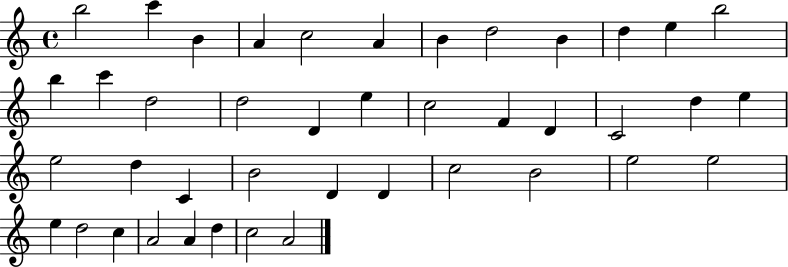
X:1
T:
M:C
L:1/8
K:C
b4 c'2 B2 | A2 c4 A2 | B2 d4 B2 | d2 e2 b4 |
b2 c'2 d4 | d4 D2 e2 | c4 F2 D2 | C4 d2 e2 |
e4 d2 C2 | B4 D2 D2 | c4 B4 | e4 e4 |
e2 d4 c2 | A4 A2 d2 | c4 A4 |]